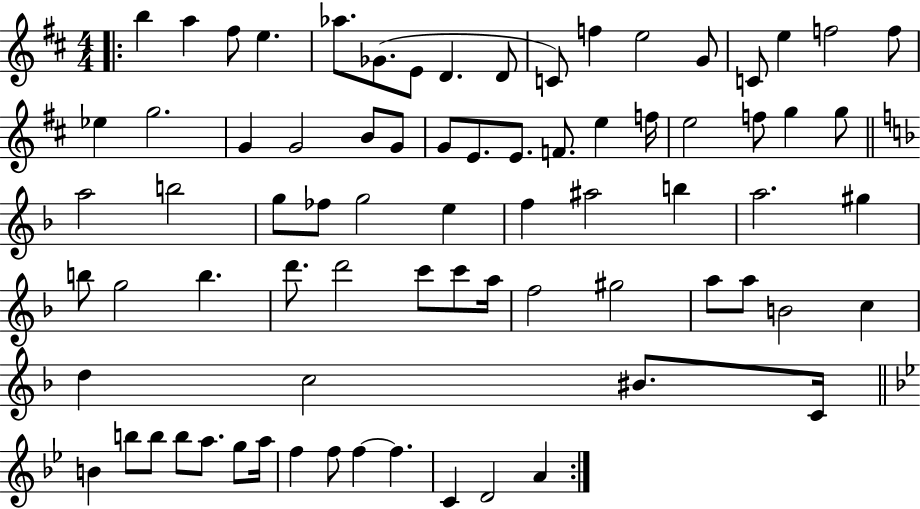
X:1
T:
M:4/4
L:1/8
K:D
|: b2 a2 f e3 | _a3/2 (_G3/2 E D3 D | =C) =f2 e4 G | =C e2 =f4 =f |
_e2 g6 | G2 G4 B G | G E3/2 E3/2 =F3/2 e2 =f/2 | e4 =f g2 g ||
K:F
a4 =b4 | g _f g4 e2 | f2 ^a4 =b2 | a6 ^g2 |
=b g4 =b3 | d'3/2 d'4 c' c' a/2 | f4 ^g4 | a a =B4 c2 |
d2 c4 ^B3/2 C/2 ||
K:Gm
=B2 =b =b =b a3/2 g a/2 | f2 f f2- f3 | C2 D4 A2 :|